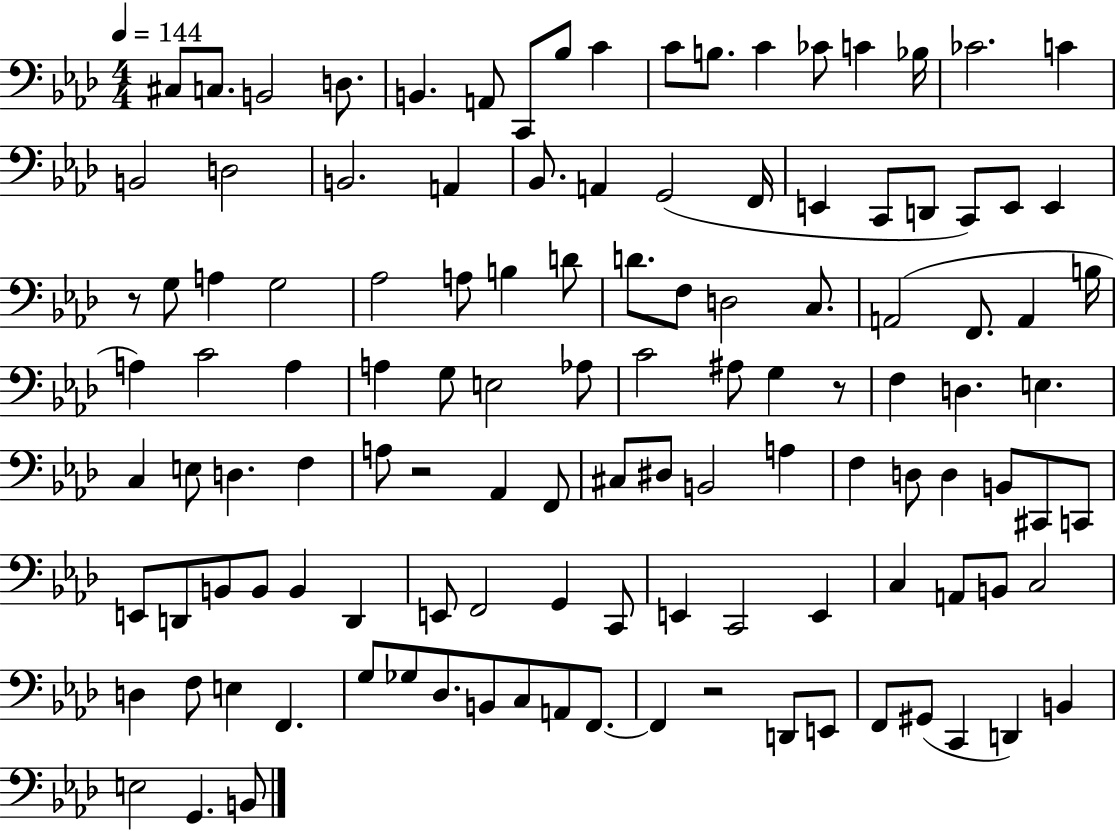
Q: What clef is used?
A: bass